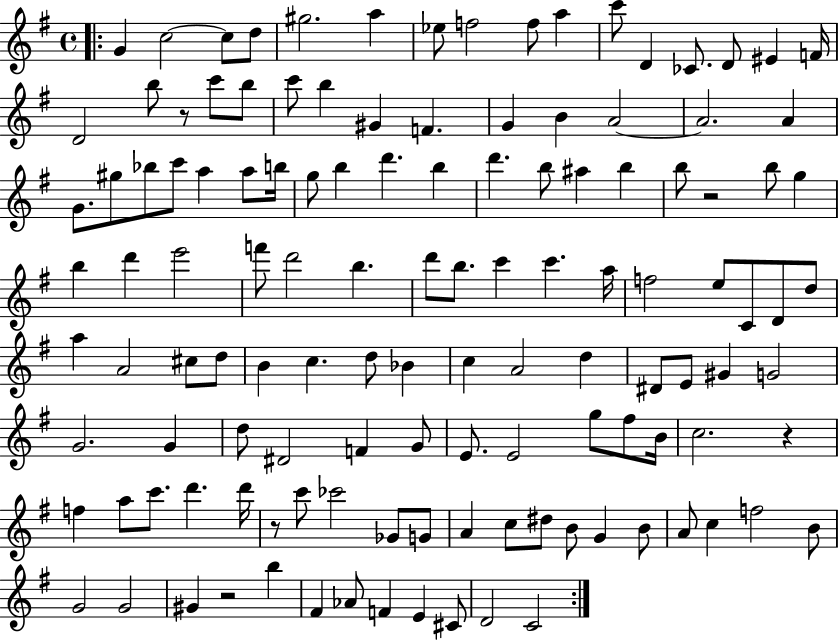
X:1
T:
M:C
L:1/8
K:G
|: G2 c4- c d | ^g6 a2 | _e =f4 =f a2 | c' D2 _C3/2 D ^E2 =F/2 |
D4 b z c' b | c' b2 ^G2 =F3 | G2 B2 A4- | A6 A2 |
G3/2 ^g _b c' a2 a =b/2 | g b2 d'3 b2 | d'3 b ^a2 b2 | b z4 b g2 |
b2 d'2 e'4 | =f' d'4 b3 | d' b3/2 c'2 c'3 a/2 | =f4 e C D d |
a2 A4 ^c d | B2 c3 d _B2 | c2 A4 d2 | ^D E ^G2 =G4 |
G6 G2 | d ^D4 =F2 G | E3/2 E4 g f B/2 | c6 z2 |
=f2 a c'3/2 d'3 d'/2 | z c' _c'4 _G =G | A2 c ^d B G2 B | A c2 =f4 B |
G4 G4 | ^G2 z4 b2 | F2 _A =F2 E2 ^C | D4 C4 :|